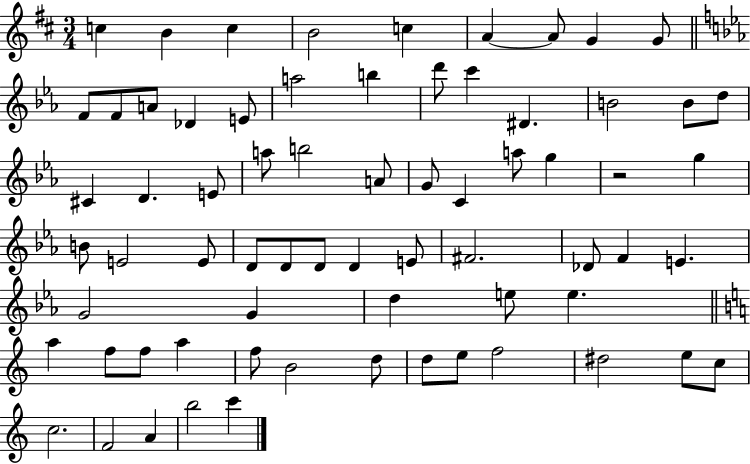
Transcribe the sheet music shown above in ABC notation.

X:1
T:
M:3/4
L:1/8
K:D
=c2 B2 =c2 | B4 =c2 | A2- A G2 G ||
K:Cm
F F =A _D2 =E | =a4 =b2 | d' c'2 ^D3 | =B4 =B d |
^C2 D3 =E | =a =b4 =A | G C2 =a g2 | z4 g2 |
=B =E4 =E | D D D D2 =E | ^F6 | _D F2 =E3 |
G4 G2 | d2 =e =e3 ||
K:C
a2 f f a2 | f B4 d | d e f4 | ^d4 e c |
c6 | F4 A2 | b4 c'2 |]